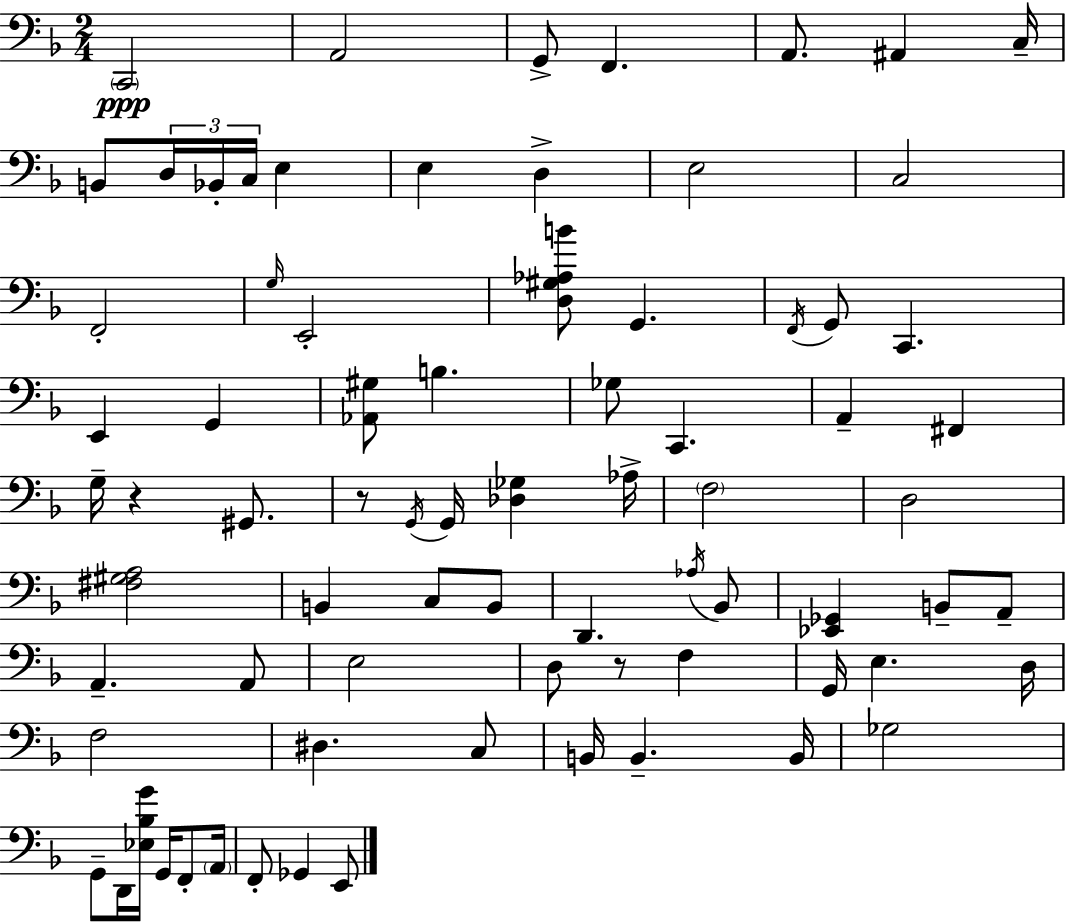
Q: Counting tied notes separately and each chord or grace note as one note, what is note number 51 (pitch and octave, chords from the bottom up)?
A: A2